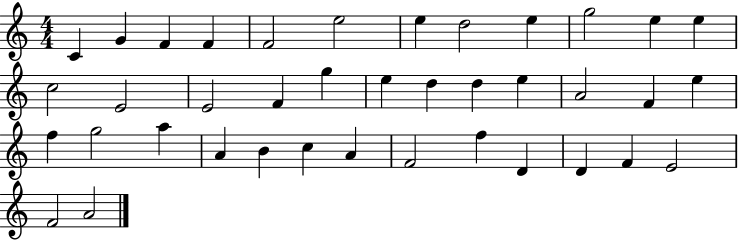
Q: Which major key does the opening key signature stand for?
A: C major